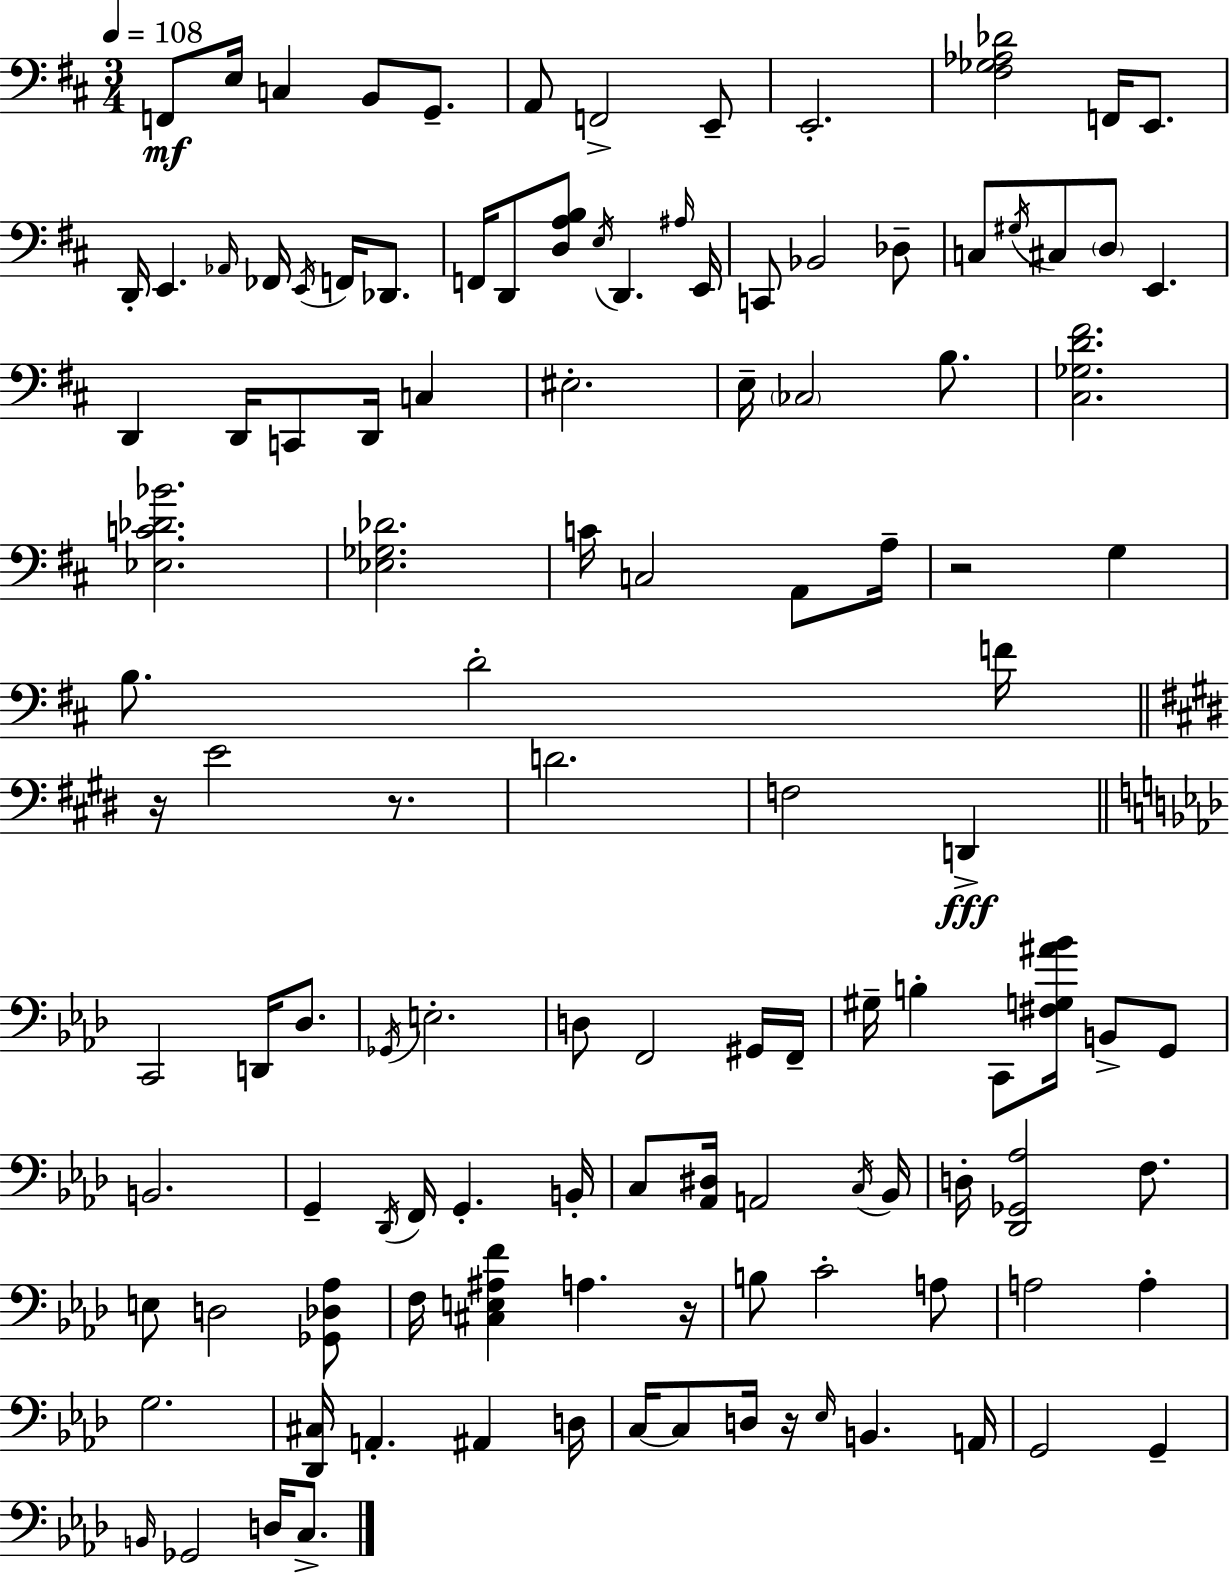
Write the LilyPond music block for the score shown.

{
  \clef bass
  \numericTimeSignature
  \time 3/4
  \key d \major
  \tempo 4 = 108
  f,8\mf e16 c4 b,8 g,8.-- | a,8 f,2-> e,8-- | e,2.-. | <fis ges aes des'>2 f,16 e,8. | \break d,16-. e,4. \grace { aes,16 } fes,16 \acciaccatura { e,16 } f,16 des,8. | f,16 d,8 <d a b>8 \acciaccatura { e16 } d,4. \grace { ais16 } e,16 | c,8 bes,2 des8-- | c8 \acciaccatura { gis16 } cis8 \parenthesize d8 e,4. | \break d,4 d,16 c,8 d,16 c4 | eis2.-. | e16-- \parenthesize ces2 b8. | <cis ges d' fis'>2. | \break <ees c' des' bes'>2. | <ees ges des'>2. | c'16 c2 a,8 a16-- | r2 g4 | \break b8. d'2-. f'16 | \bar "||" \break \key e \major r16 e'2 r8. | d'2. | f2 d,4->\fff | \bar "||" \break \key f \minor c,2 d,16 des8. | \acciaccatura { ges,16 } e2.-. | d8 f,2 gis,16 f,16-- | gis16-- b4-. c,8 <fis g ais' bes'>16 b,8-> g,8 | \break b,2. | g,4-- \acciaccatura { des,16 } f,16 g,4.-. b,16-. | c8 <aes, dis>16 a,2 \acciaccatura { c16 } bes,16 | d16-. <des, ges, aes>2 f8. | \break e8 d2 <ges, des aes>8 | f16 <cis e ais f'>4 a4. r16 | b8 c'2-. a8 | a2 a4-. | \break g2. | <des, cis>16 a,4.-. ais,4 d16 | c16~ c8 d16 r16 \grace { ees16 } b,4. a,16 | g,2 g,4-- | \break \grace { b,16 } ges,2 d16 c8.-> | \bar "|."
}